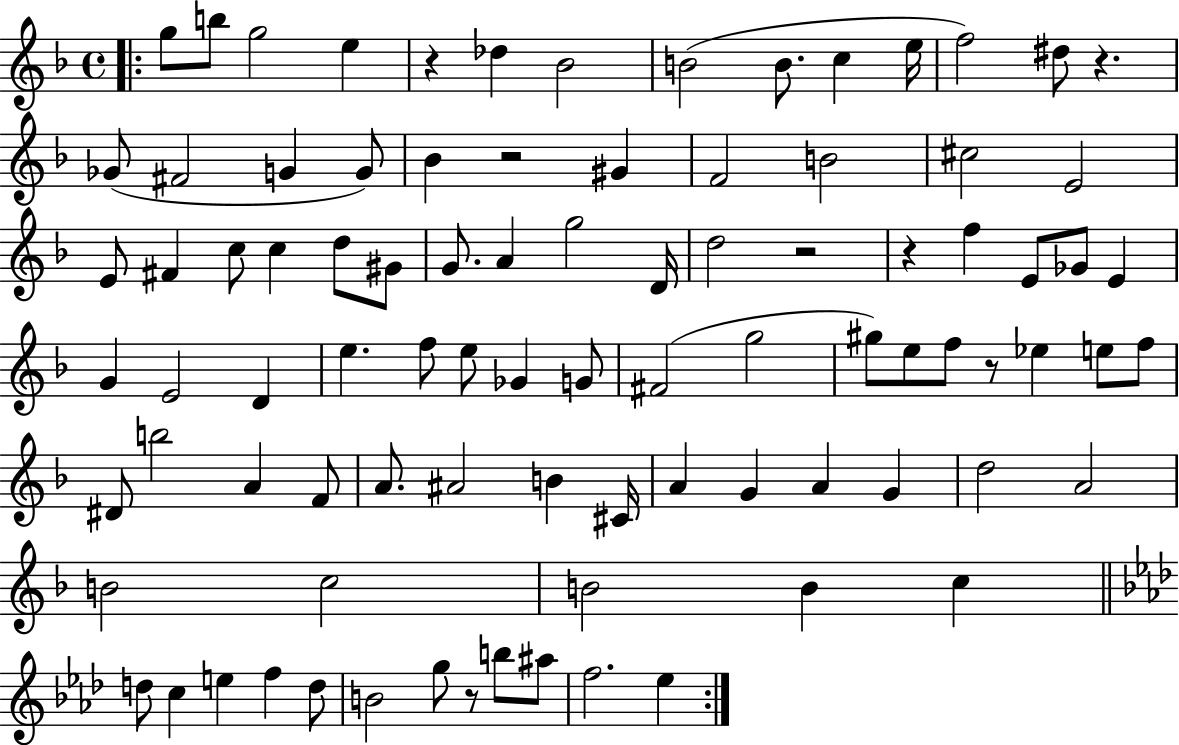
{
  \clef treble
  \time 4/4
  \defaultTimeSignature
  \key f \major
  \repeat volta 2 { \bar ".|:" g''8 b''8 g''2 e''4 | r4 des''4 bes'2 | b'2( b'8. c''4 e''16 | f''2) dis''8 r4. | \break ges'8( fis'2 g'4 g'8) | bes'4 r2 gis'4 | f'2 b'2 | cis''2 e'2 | \break e'8 fis'4 c''8 c''4 d''8 gis'8 | g'8. a'4 g''2 d'16 | d''2 r2 | r4 f''4 e'8 ges'8 e'4 | \break g'4 e'2 d'4 | e''4. f''8 e''8 ges'4 g'8 | fis'2( g''2 | gis''8) e''8 f''8 r8 ees''4 e''8 f''8 | \break dis'8 b''2 a'4 f'8 | a'8. ais'2 b'4 cis'16 | a'4 g'4 a'4 g'4 | d''2 a'2 | \break b'2 c''2 | b'2 b'4 c''4 | \bar "||" \break \key aes \major d''8 c''4 e''4 f''4 d''8 | b'2 g''8 r8 b''8 ais''8 | f''2. ees''4 | }
}